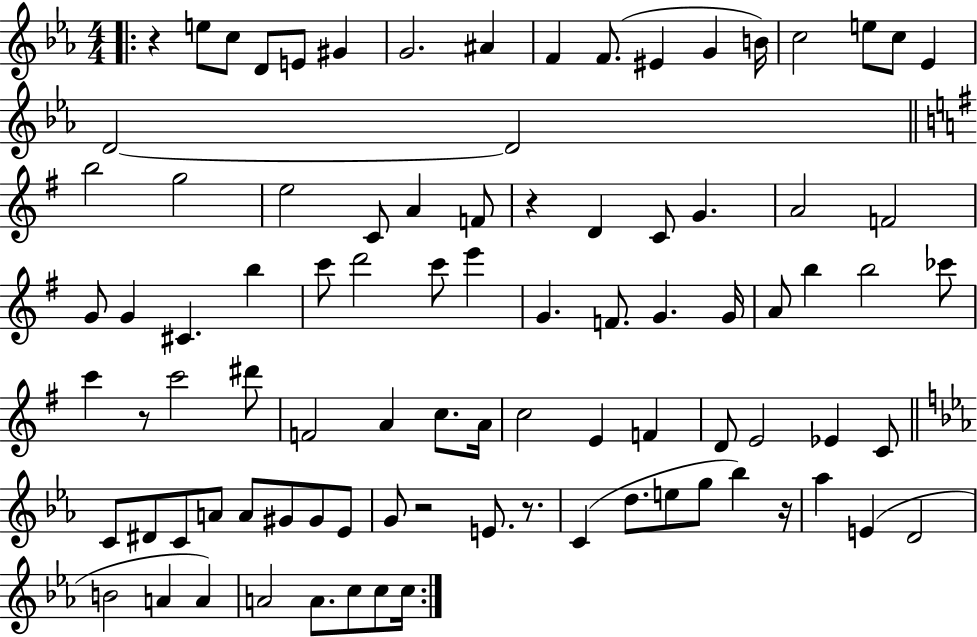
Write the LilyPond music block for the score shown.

{
  \clef treble
  \numericTimeSignature
  \time 4/4
  \key ees \major
  \repeat volta 2 { \bar ".|:" r4 e''8 c''8 d'8 e'8 gis'4 | g'2. ais'4 | f'4 f'8.( eis'4 g'4 b'16) | c''2 e''8 c''8 ees'4 | \break d'2~ d'2 | \bar "||" \break \key g \major b''2 g''2 | e''2 c'8 a'4 f'8 | r4 d'4 c'8 g'4. | a'2 f'2 | \break g'8 g'4 cis'4. b''4 | c'''8 d'''2 c'''8 e'''4 | g'4. f'8. g'4. g'16 | a'8 b''4 b''2 ces'''8 | \break c'''4 r8 c'''2 dis'''8 | f'2 a'4 c''8. a'16 | c''2 e'4 f'4 | d'8 e'2 ees'4 c'8 | \break \bar "||" \break \key ees \major c'8 dis'8 c'8 a'8 a'8 gis'8 gis'8 ees'8 | g'8 r2 e'8. r8. | c'4( d''8. e''8 g''8 bes''4) r16 | aes''4 e'4( d'2 | \break b'2 a'4 a'4) | a'2 a'8. c''8 c''8 c''16 | }
}